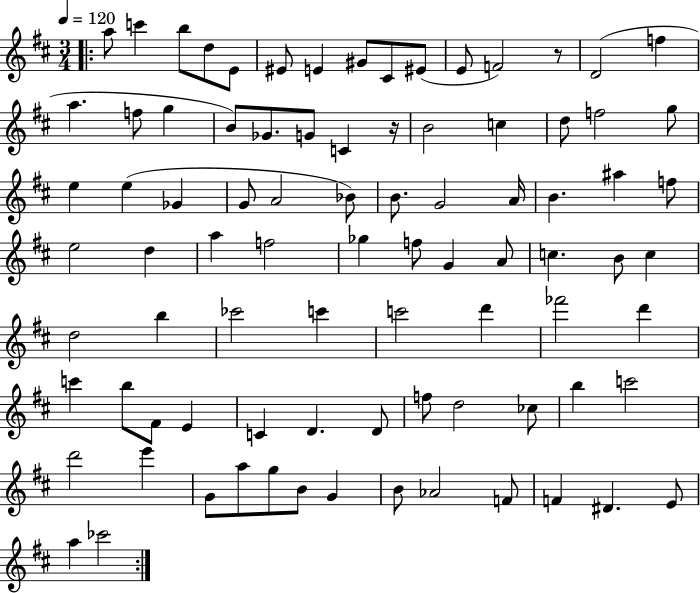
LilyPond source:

{
  \clef treble
  \numericTimeSignature
  \time 3/4
  \key d \major
  \tempo 4 = 120
  \repeat volta 2 { \bar ".|:" a''8 c'''4 b''8 d''8 e'8 | eis'8 e'4 gis'8 cis'8 eis'8( | e'8 f'2) r8 | d'2( f''4 | \break a''4. f''8 g''4 | b'8) ges'8. g'8 c'4 r16 | b'2 c''4 | d''8 f''2 g''8 | \break e''4 e''4( ges'4 | g'8 a'2 bes'8) | b'8. g'2 a'16 | b'4. ais''4 f''8 | \break e''2 d''4 | a''4 f''2 | ges''4 f''8 g'4 a'8 | c''4. b'8 c''4 | \break d''2 b''4 | ces'''2 c'''4 | c'''2 d'''4 | fes'''2 d'''4 | \break c'''4 b''8 fis'8 e'4 | c'4 d'4. d'8 | f''8 d''2 ces''8 | b''4 c'''2 | \break d'''2 e'''4 | g'8 a''8 g''8 b'8 g'4 | b'8 aes'2 f'8 | f'4 dis'4. e'8 | \break a''4 ces'''2 | }
}